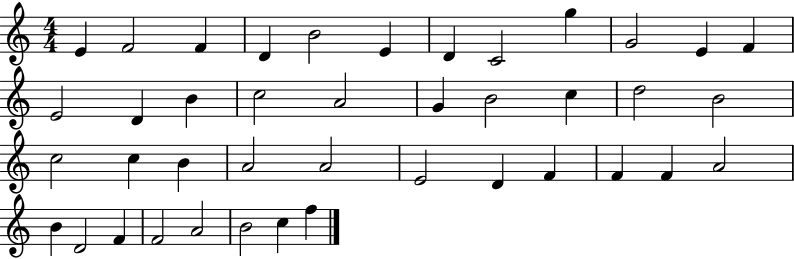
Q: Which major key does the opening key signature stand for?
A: C major